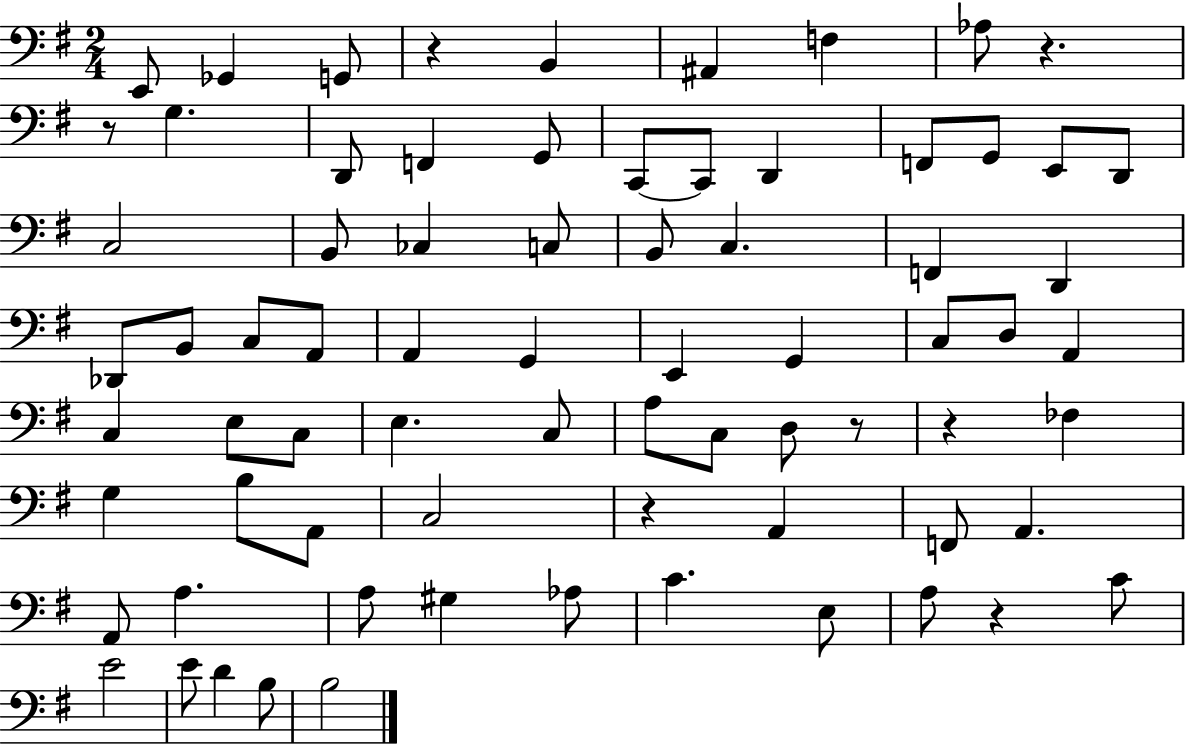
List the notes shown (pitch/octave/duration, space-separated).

E2/e Gb2/q G2/e R/q B2/q A#2/q F3/q Ab3/e R/q. R/e G3/q. D2/e F2/q G2/e C2/e C2/e D2/q F2/e G2/e E2/e D2/e C3/h B2/e Cb3/q C3/e B2/e C3/q. F2/q D2/q Db2/e B2/e C3/e A2/e A2/q G2/q E2/q G2/q C3/e D3/e A2/q C3/q E3/e C3/e E3/q. C3/e A3/e C3/e D3/e R/e R/q Fb3/q G3/q B3/e A2/e C3/h R/q A2/q F2/e A2/q. A2/e A3/q. A3/e G#3/q Ab3/e C4/q. E3/e A3/e R/q C4/e E4/h E4/e D4/q B3/e B3/h